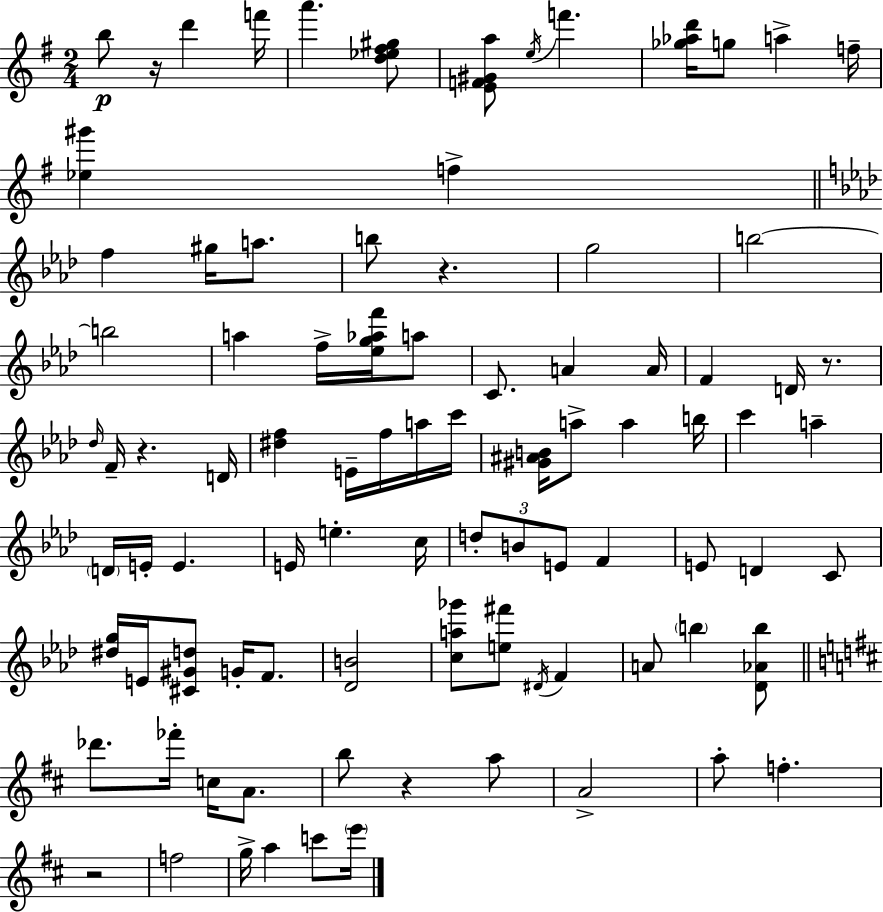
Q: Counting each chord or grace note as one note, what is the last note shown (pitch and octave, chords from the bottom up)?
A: E6